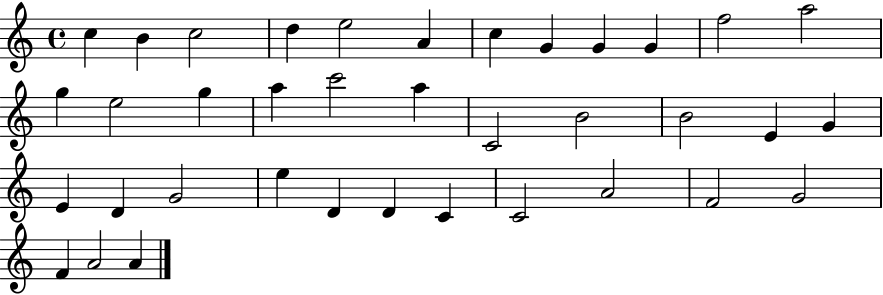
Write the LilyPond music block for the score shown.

{
  \clef treble
  \time 4/4
  \defaultTimeSignature
  \key c \major
  c''4 b'4 c''2 | d''4 e''2 a'4 | c''4 g'4 g'4 g'4 | f''2 a''2 | \break g''4 e''2 g''4 | a''4 c'''2 a''4 | c'2 b'2 | b'2 e'4 g'4 | \break e'4 d'4 g'2 | e''4 d'4 d'4 c'4 | c'2 a'2 | f'2 g'2 | \break f'4 a'2 a'4 | \bar "|."
}